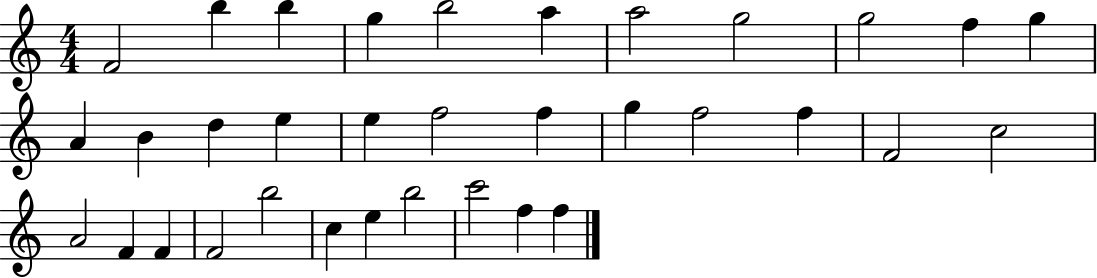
F4/h B5/q B5/q G5/q B5/h A5/q A5/h G5/h G5/h F5/q G5/q A4/q B4/q D5/q E5/q E5/q F5/h F5/q G5/q F5/h F5/q F4/h C5/h A4/h F4/q F4/q F4/h B5/h C5/q E5/q B5/h C6/h F5/q F5/q